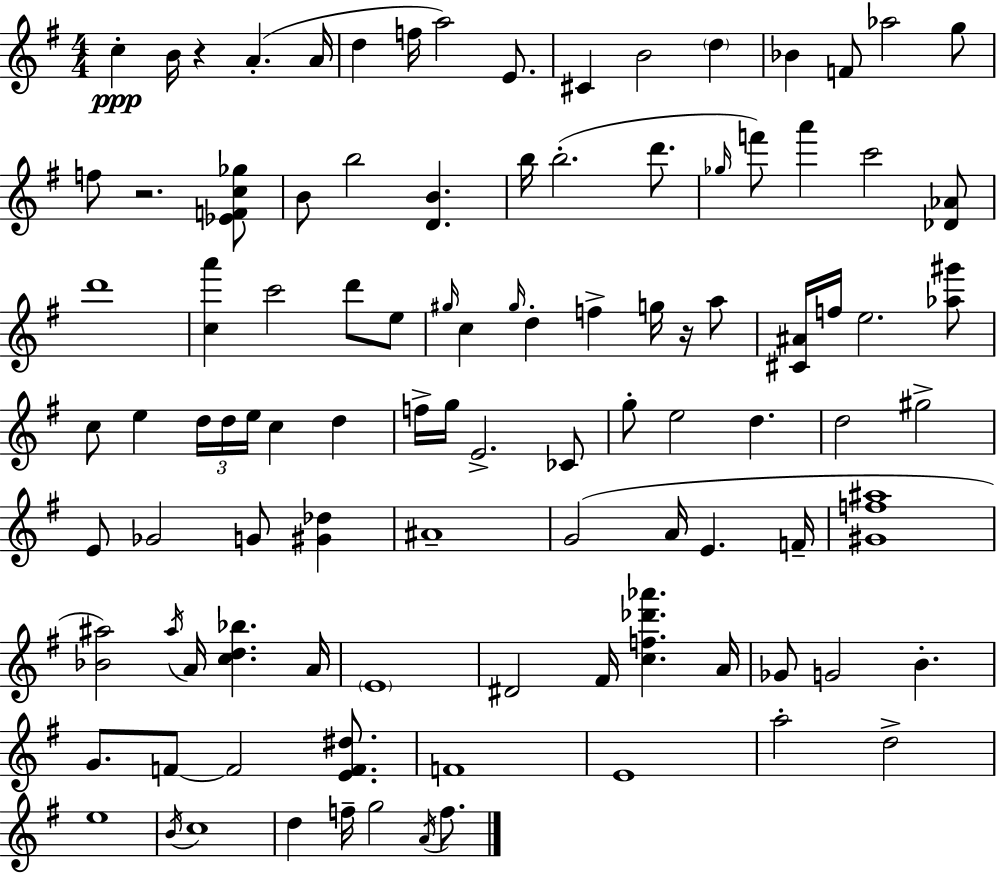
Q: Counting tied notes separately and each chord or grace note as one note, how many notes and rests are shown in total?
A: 102